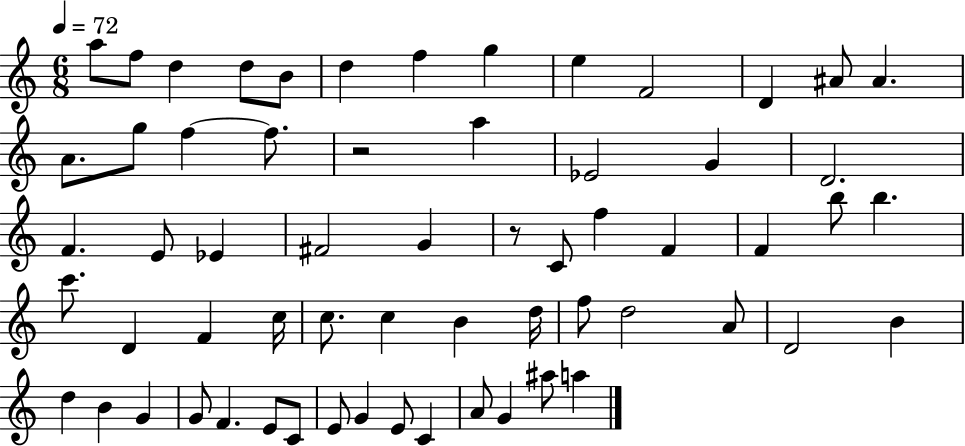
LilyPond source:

{
  \clef treble
  \numericTimeSignature
  \time 6/8
  \key c \major
  \tempo 4 = 72
  a''8 f''8 d''4 d''8 b'8 | d''4 f''4 g''4 | e''4 f'2 | d'4 ais'8 ais'4. | \break a'8. g''8 f''4~ f''8. | r2 a''4 | ees'2 g'4 | d'2. | \break f'4. e'8 ees'4 | fis'2 g'4 | r8 c'8 f''4 f'4 | f'4 b''8 b''4. | \break c'''8. d'4 f'4 c''16 | c''8. c''4 b'4 d''16 | f''8 d''2 a'8 | d'2 b'4 | \break d''4 b'4 g'4 | g'8 f'4. e'8 c'8 | e'8 g'4 e'8 c'4 | a'8 g'4 ais''8 a''4 | \break \bar "|."
}